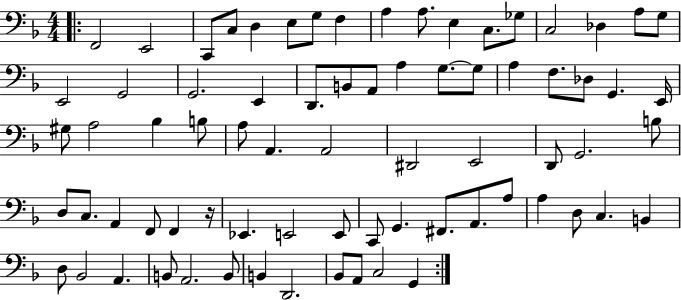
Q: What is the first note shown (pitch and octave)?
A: F2